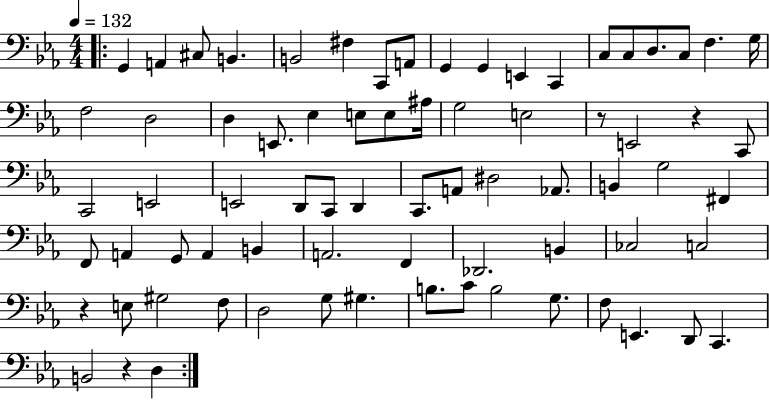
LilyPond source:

{
  \clef bass
  \numericTimeSignature
  \time 4/4
  \key ees \major
  \tempo 4 = 132
  \repeat volta 2 { \bar ".|:" g,4 a,4 cis8 b,4. | b,2 fis4 c,8 a,8 | g,4 g,4 e,4 c,4 | c8 c8 d8. c8 f4. g16 | \break f2 d2 | d4 e,8. ees4 e8 e8 ais16 | g2 e2 | r8 e,2 r4 c,8 | \break c,2 e,2 | e,2 d,8 c,8 d,4 | c,8. a,8 dis2 aes,8. | b,4 g2 fis,4 | \break f,8 a,4 g,8 a,4 b,4 | a,2. f,4 | des,2. b,4 | ces2 c2 | \break r4 e8 gis2 f8 | d2 g8 gis4. | b8. c'8 b2 g8. | f8 e,4. d,8 c,4. | \break b,2 r4 d4 | }
}